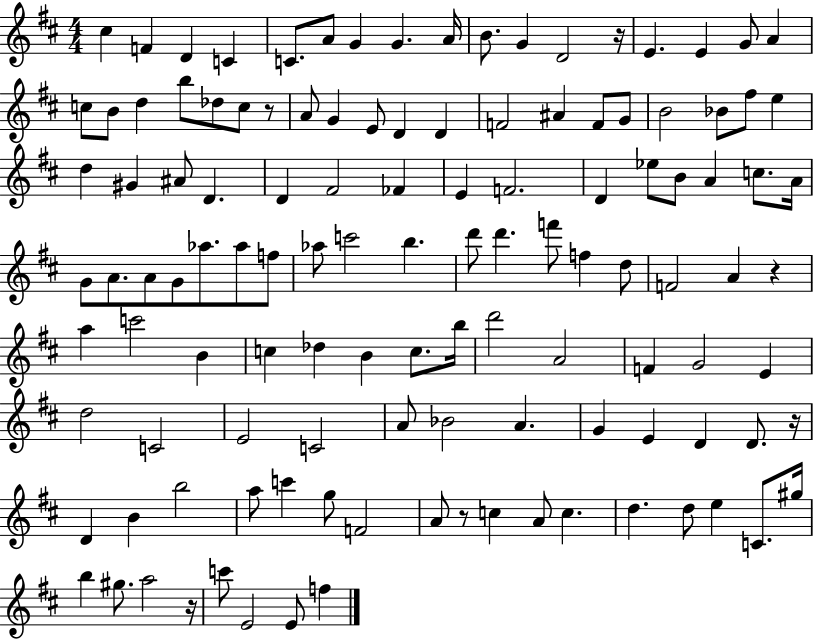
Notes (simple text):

C#5/q F4/q D4/q C4/q C4/e. A4/e G4/q G4/q. A4/s B4/e. G4/q D4/h R/s E4/q. E4/q G4/e A4/q C5/e B4/e D5/q B5/e Db5/e C5/e R/e A4/e G4/q E4/e D4/q D4/q F4/h A#4/q F4/e G4/e B4/h Bb4/e F#5/e E5/q D5/q G#4/q A#4/e D4/q. D4/q F#4/h Fb4/q E4/q F4/h. D4/q Eb5/e B4/e A4/q C5/e. A4/s G4/e A4/e. A4/e G4/e Ab5/e. Ab5/e F5/e Ab5/e C6/h B5/q. D6/e D6/q. F6/e F5/q D5/e F4/h A4/q R/q A5/q C6/h B4/q C5/q Db5/q B4/q C5/e. B5/s D6/h A4/h F4/q G4/h E4/q D5/h C4/h E4/h C4/h A4/e Bb4/h A4/q. G4/q E4/q D4/q D4/e. R/s D4/q B4/q B5/h A5/e C6/q G5/e F4/h A4/e R/e C5/q A4/e C5/q. D5/q. D5/e E5/q C4/e. G#5/s B5/q G#5/e. A5/h R/s C6/e E4/h E4/e F5/q